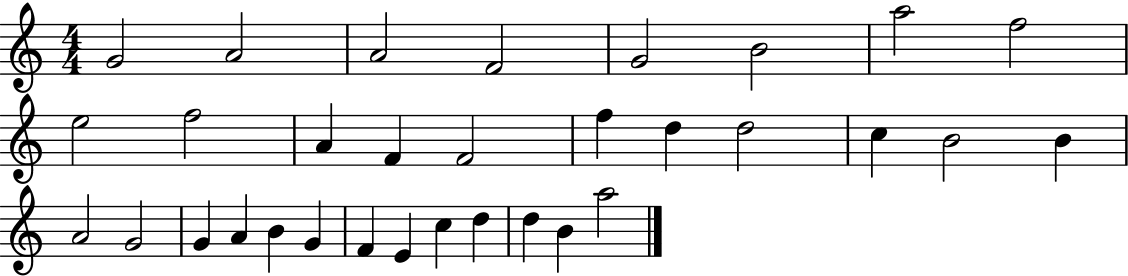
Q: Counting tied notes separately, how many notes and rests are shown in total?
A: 32